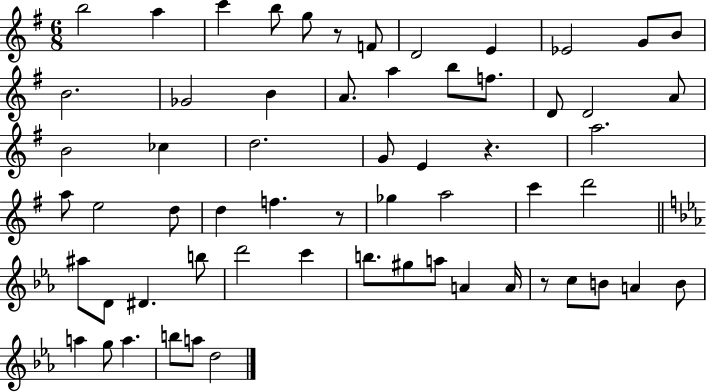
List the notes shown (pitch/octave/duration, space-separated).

B5/h A5/q C6/q B5/e G5/e R/e F4/e D4/h E4/q Eb4/h G4/e B4/e B4/h. Gb4/h B4/q A4/e. A5/q B5/e F5/e. D4/e D4/h A4/e B4/h Cb5/q D5/h. G4/e E4/q R/q. A5/h. A5/e E5/h D5/e D5/q F5/q. R/e Gb5/q A5/h C6/q D6/h A#5/e D4/e D#4/q. B5/e D6/h C6/q B5/e. G#5/e A5/e A4/q A4/s R/e C5/e B4/e A4/q B4/e A5/q G5/e A5/q. B5/e A5/e D5/h